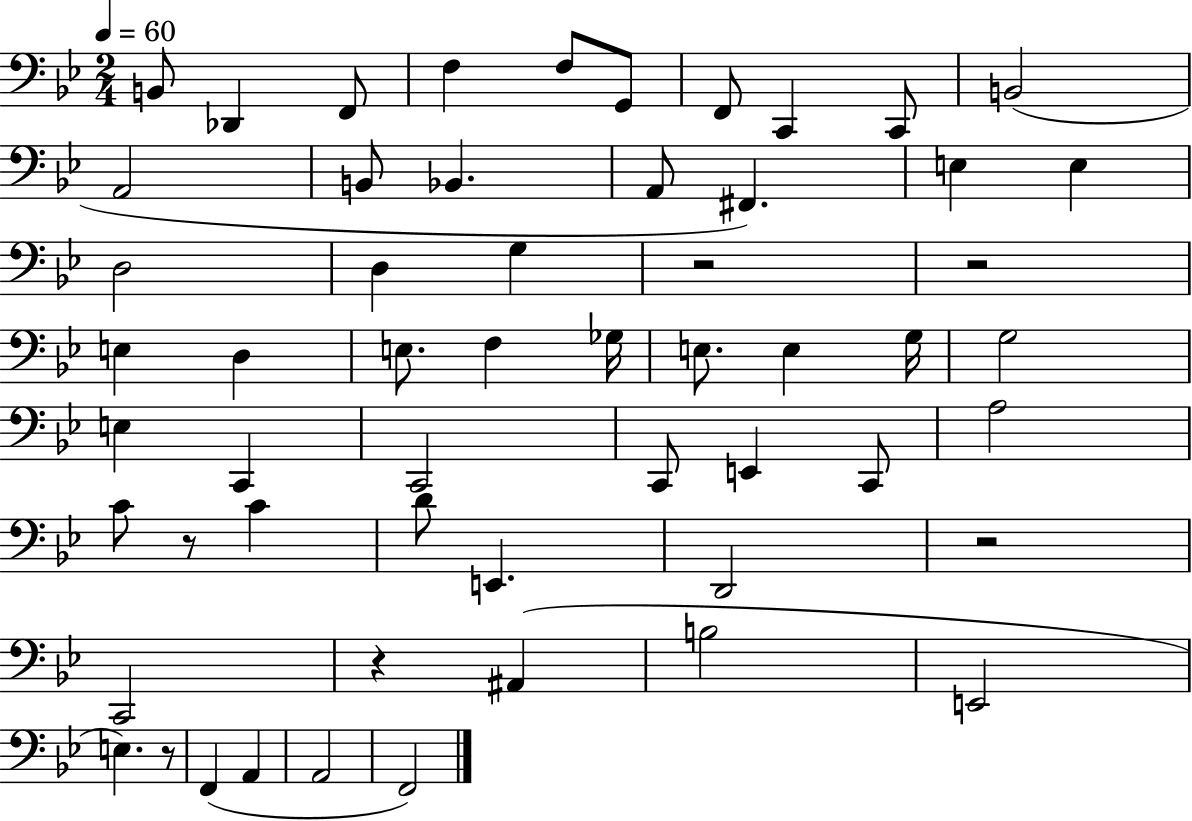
X:1
T:
M:2/4
L:1/8
Q:1/4=60
K:Bb clef=bass
=B,, _D,,2 F,, | F,2 F, G,, | F,, C,,2 C,, | (=B,,4 |
A,,4 | =B,, _B,,3 | A,, ^F,,3) | =E,2 =E,2 |
D,4 | D,2 G,2 | z4 | z4 |
=E,2 D,2 | =E,3/2 F,2 _G,/2 | =E,3/2 =E,2 G,/2 | G,4 |
=E,2 C,,2 | C,,4 | C,, =E,,2 C,, | A,4 |
C z C2 | D =E,,3 | D,,4 | z4 |
C,,4 | z2 (^A,,2 | =B,4 | =E,,4 |
=E,3) z | (F,,2 A,,2 | A,,4 | F,,4) |]